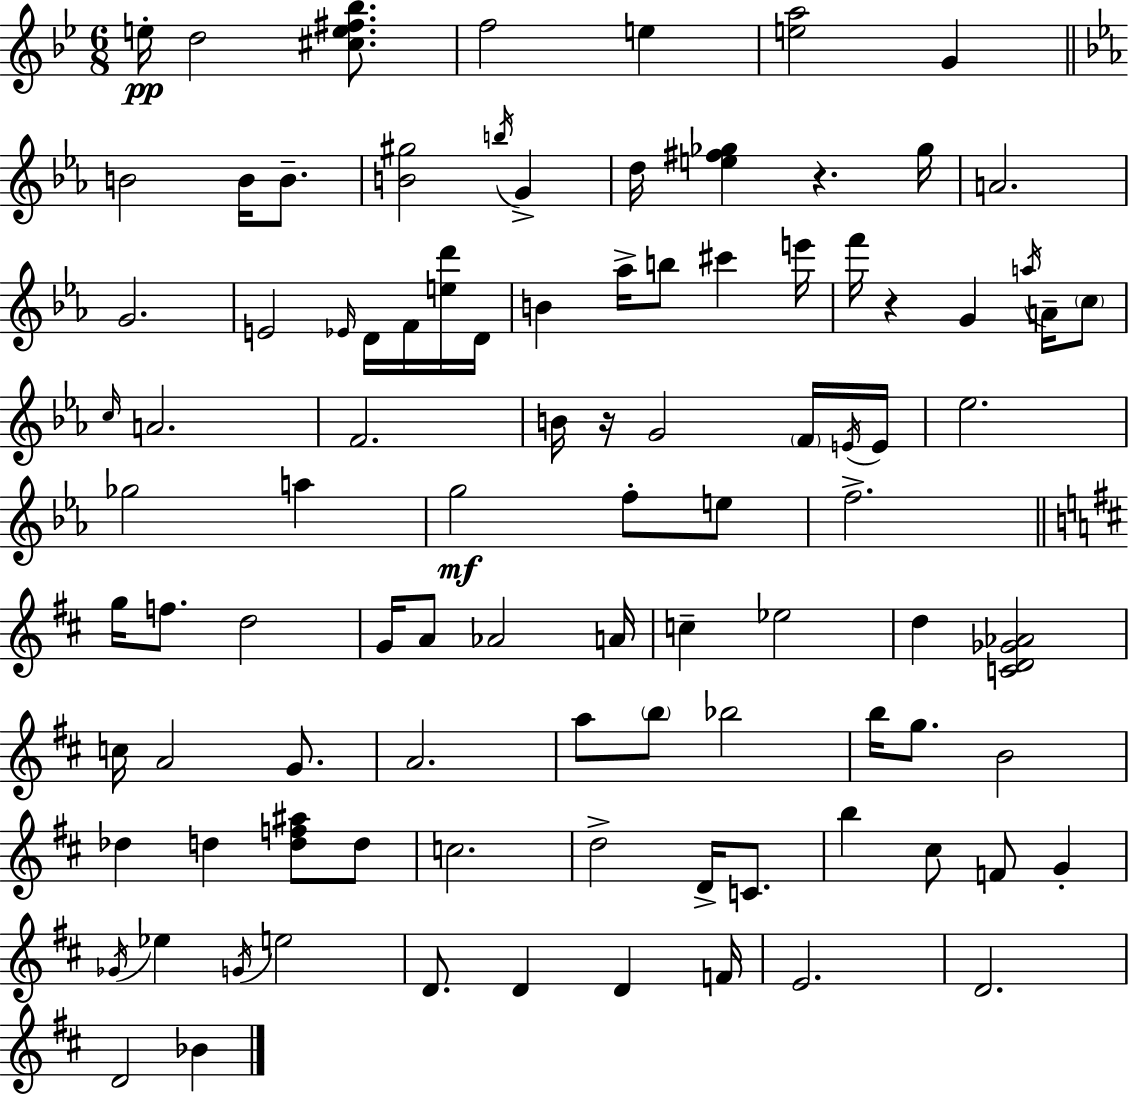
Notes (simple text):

E5/s D5/h [C#5,E5,F#5,Bb5]/e. F5/h E5/q [E5,A5]/h G4/q B4/h B4/s B4/e. [B4,G#5]/h {B5/s} G4/q D5/s [E5,F#5,Gb5]/q R/q. Gb5/s A4/h. G4/h. E4/h {Eb4/s} D4/s F4/s [E5,D6]/s D4/s B4/q Ab5/s B5/e C#6/q E6/s F6/s R/q G4/q {A5/s} A4/s C5/e {C5/s} A4/h. F4/h. B4/s R/s G4/h F4/s {E4/s} E4/s Eb5/h. Gb5/h A5/q G5/h F5/e E5/e F5/h. G5/s F5/e. D5/h G4/s A4/e Ab4/h A4/s C5/q Eb5/h D5/q [C4,D4,Gb4,Ab4]/h C5/s A4/h G4/e. A4/h. A5/e B5/e Bb5/h B5/s G5/e. B4/h Db5/q D5/q [D5,F5,A#5]/e D5/e C5/h. D5/h D4/s C4/e. B5/q C#5/e F4/e G4/q {Gb4/s} Eb5/q {G4/s} E5/h D4/e. D4/q D4/q F4/s E4/h. D4/h. D4/h Bb4/q